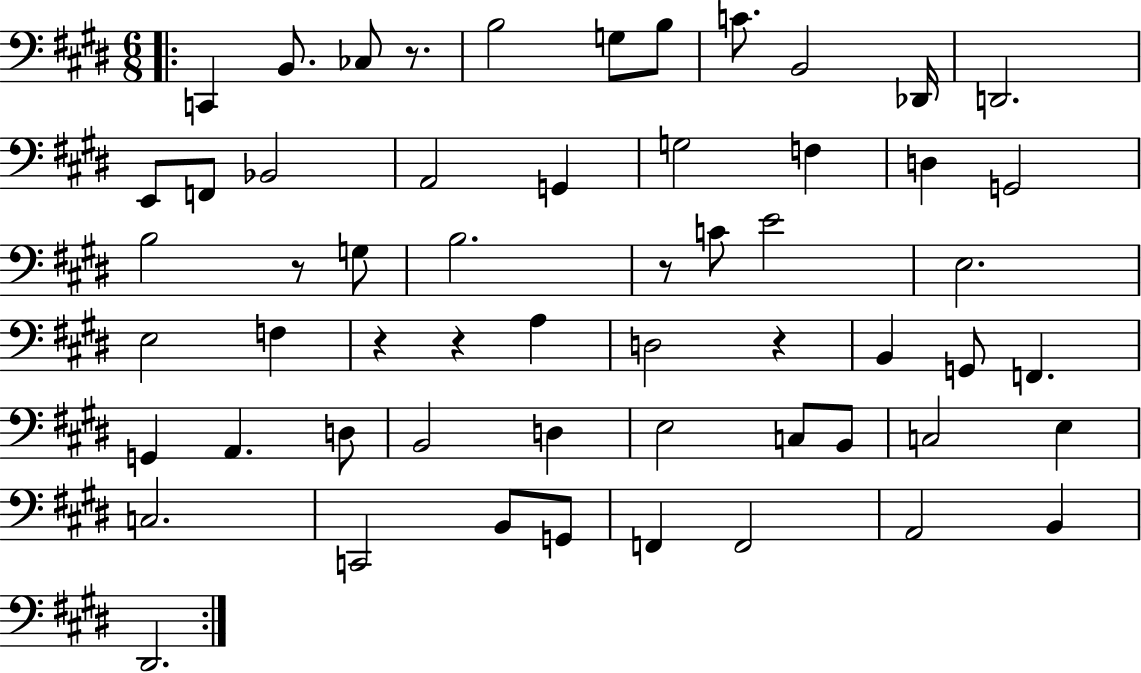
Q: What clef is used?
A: bass